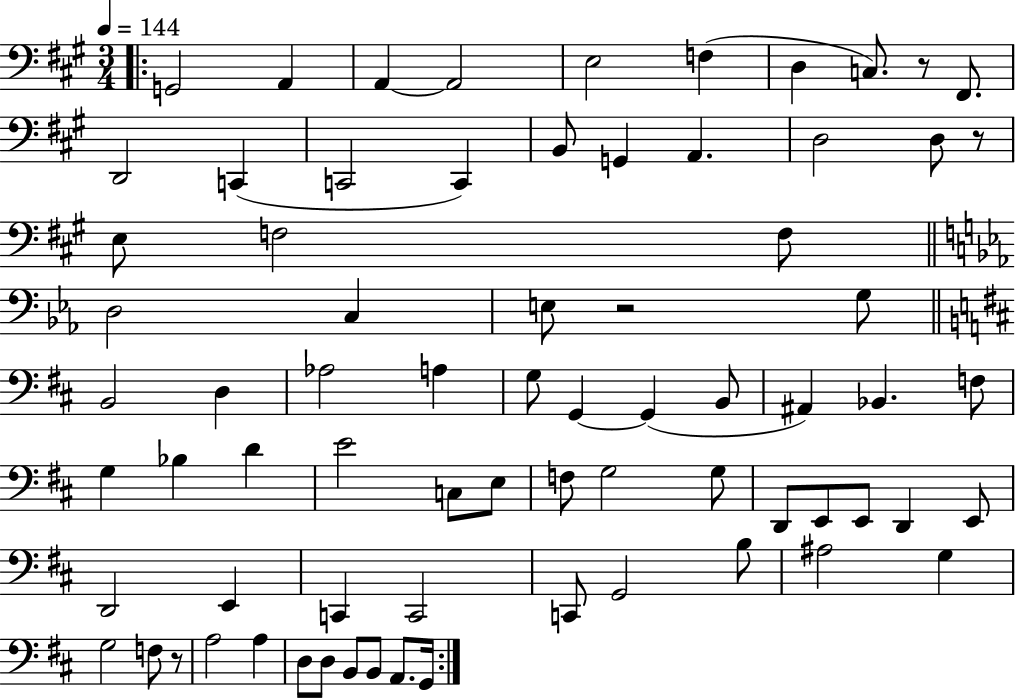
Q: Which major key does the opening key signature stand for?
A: A major